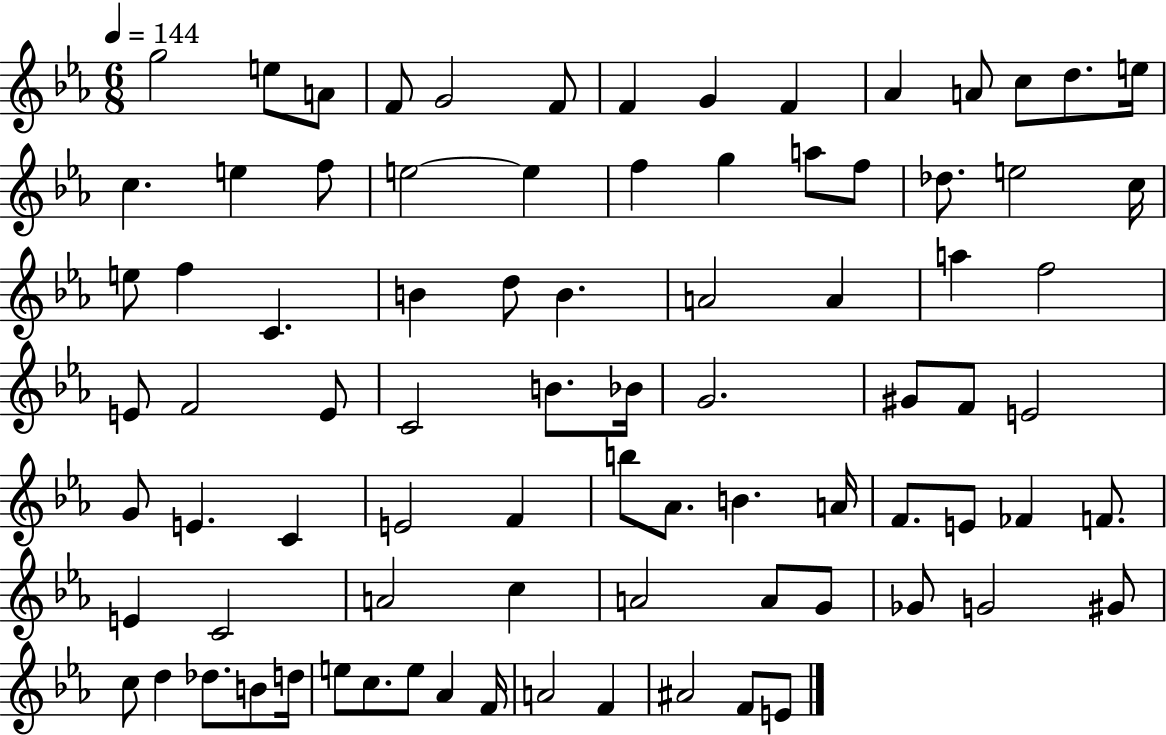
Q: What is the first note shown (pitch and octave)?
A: G5